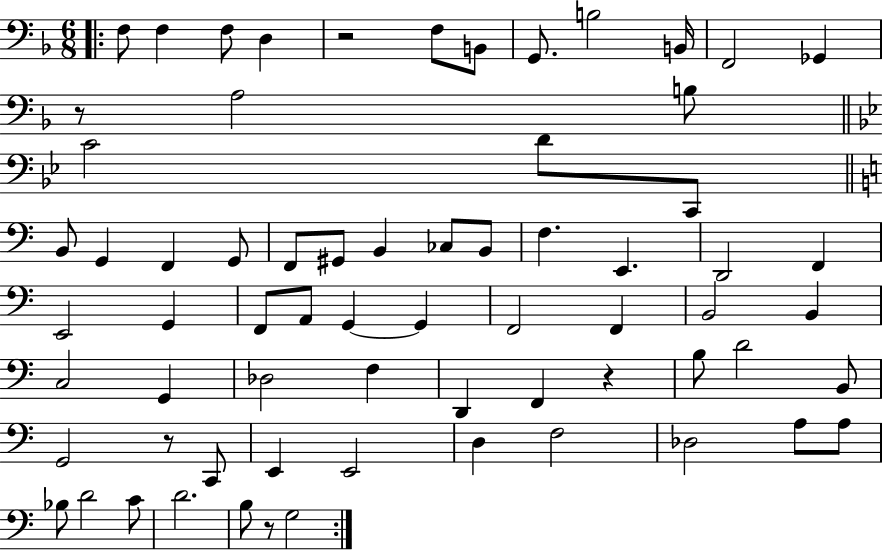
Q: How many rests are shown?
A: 5